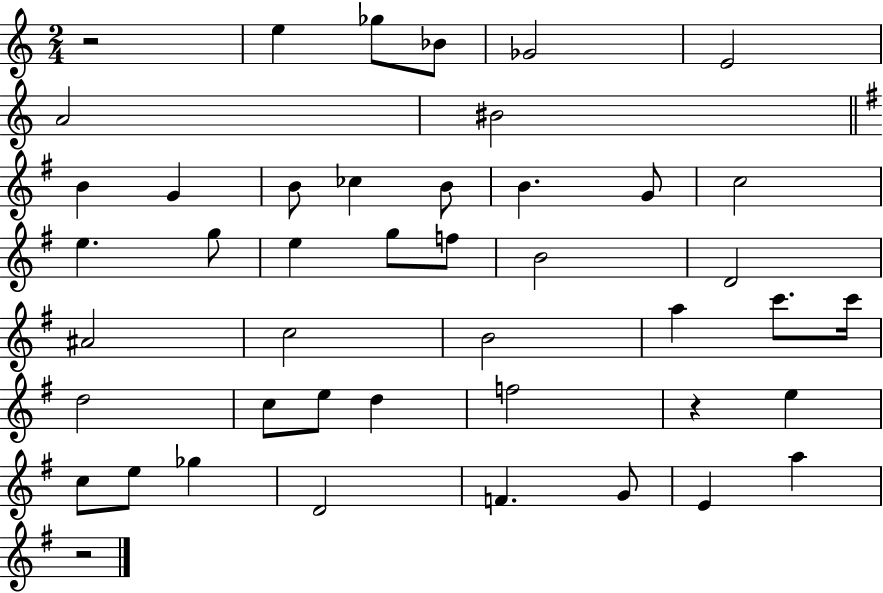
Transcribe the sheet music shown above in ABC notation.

X:1
T:
M:2/4
L:1/8
K:C
z4 | e2 _g _B | _G4 | E4 |
A4 | ^B4 ||
K:Em
B2 G2 | B _c2 B | B3 G | c4 |
e3 g | e2 g =f | B4 | D4 |
^A4 | c4 | B4 | a2 c'3/2 c'/2 |
d4 | c e d2 | =f4 | z2 e2 |
c e _g2 | D4 | =F3 G | E2 a2 |
z4 |]